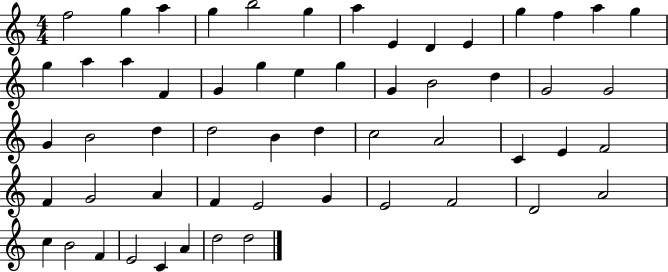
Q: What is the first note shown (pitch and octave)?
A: F5